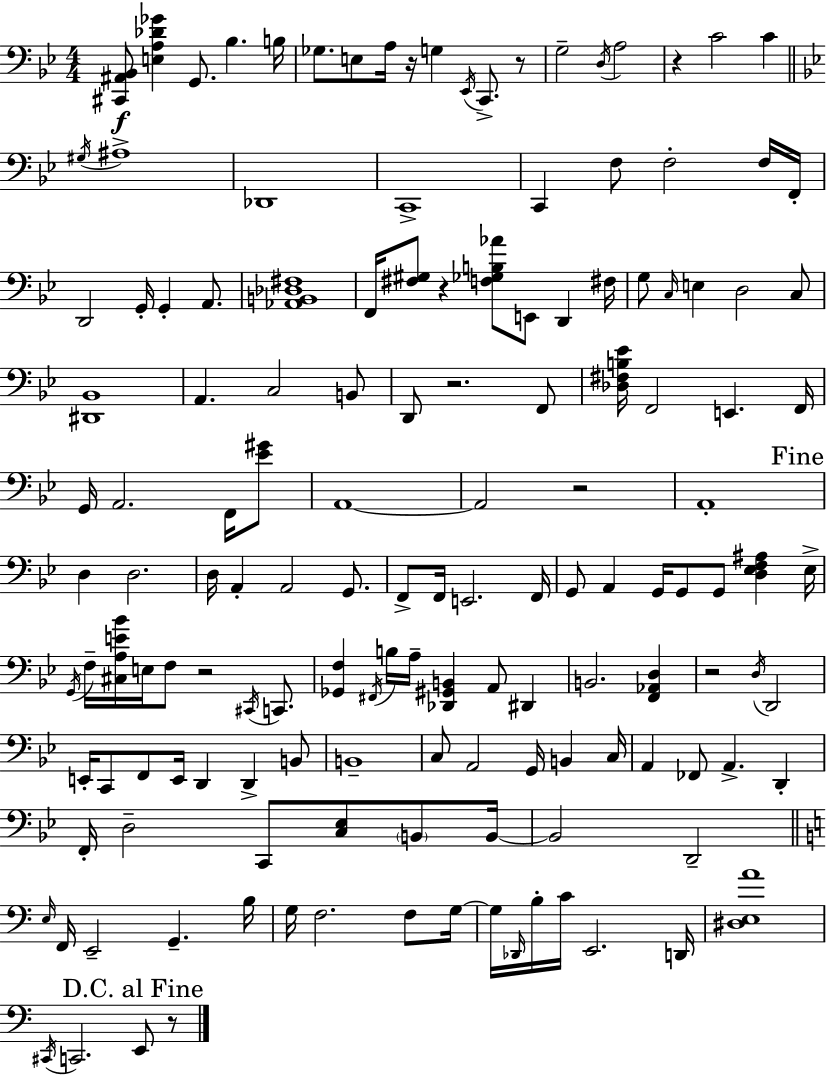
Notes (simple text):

[C#2,A#2,Bb2]/e [E3,A3,Db4,Gb4]/q G2/e. Bb3/q. B3/s Gb3/e. E3/e A3/s R/s G3/q {Eb2/s} C2/e. R/e G3/h {D3/s} A3/h R/q C4/h C4/q {G#3/s} A#3/w Db2/w C2/w C2/q F3/e F3/h F3/s F2/s D2/h G2/s G2/q A2/e. [Ab2,B2,Db3,F#3]/w F2/s [F#3,G#3]/e R/q [F3,Gb3,B3,Ab4]/e E2/e D2/q F#3/s G3/e {C3/s} E3/q D3/h C3/e [D#2,Bb2]/w A2/q. C3/h B2/e D2/e R/h. F2/e [Db3,F#3,B3,Eb4]/s F2/h E2/q. F2/s G2/s A2/h. F2/s [Eb4,G#4]/e A2/w A2/h R/h A2/w D3/q D3/h. D3/s A2/q A2/h G2/e. F2/e F2/s E2/h. F2/s G2/e A2/q G2/s G2/e G2/e [D3,Eb3,F3,A#3]/q Eb3/s {G2/s} F3/s [C#3,A3,E4,Bb4]/s E3/s F3/e R/h {C#2/s} C2/e. [Gb2,F3]/q {F#2/s} B3/s A3/s [Db2,G#2,B2]/q A2/e D#2/q B2/h. [F2,Ab2,D3]/q R/h {D3/s} D2/h E2/s C2/e F2/e E2/s D2/q D2/q B2/e B2/w C3/e A2/h G2/s B2/q C3/s A2/q Fb2/e A2/q. D2/q F2/s D3/h C2/e [C3,Eb3]/e B2/e B2/s B2/h D2/h {E3/s} F2/s E2/h G2/q. B3/s G3/s F3/h. F3/e G3/s G3/s {Db2/s} B3/s C4/s E2/h. D2/s [D#3,E3,A4]/w {C#2/s} C2/h. E2/e R/e